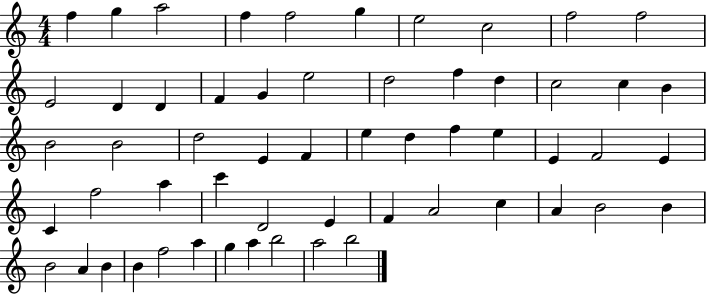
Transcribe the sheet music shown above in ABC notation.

X:1
T:
M:4/4
L:1/8
K:C
f2 g2 a4 | f2 f4 g2 | e4 c4 | f4 f4 |
E4 D2 D2 | F2 G2 e4 | d4 f2 d2 | c4 c2 B2 |
B4 B4 | d4 E2 F2 | e2 d2 f2 e2 | E2 F4 E2 |
C2 f4 a2 | c'2 D4 E2 | F2 A4 c2 | A2 B4 B2 |
B4 A2 B2 | B2 f4 a2 | g2 a2 b4 | a4 b4 |]